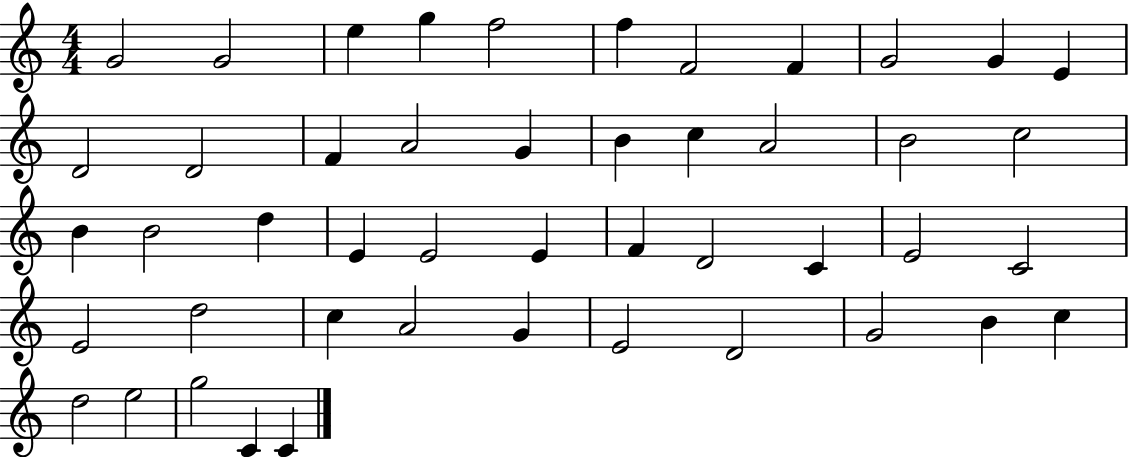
X:1
T:
M:4/4
L:1/8
K:C
G4 G4 | e2 g2 f4 | f2 F4 F2 | G4 G2 E2 |
D4 D4 | F2 A4 G2 | B2 c2 A4 | B4 c4 |
B2 B4 d2 | E2 E4 E2 | F2 D4 C2 | E4 C4 |
E4 d4 | c2 A4 G2 | E4 D4 | G4 B2 c2 |
d4 e4 | g4 C2 C2 |]